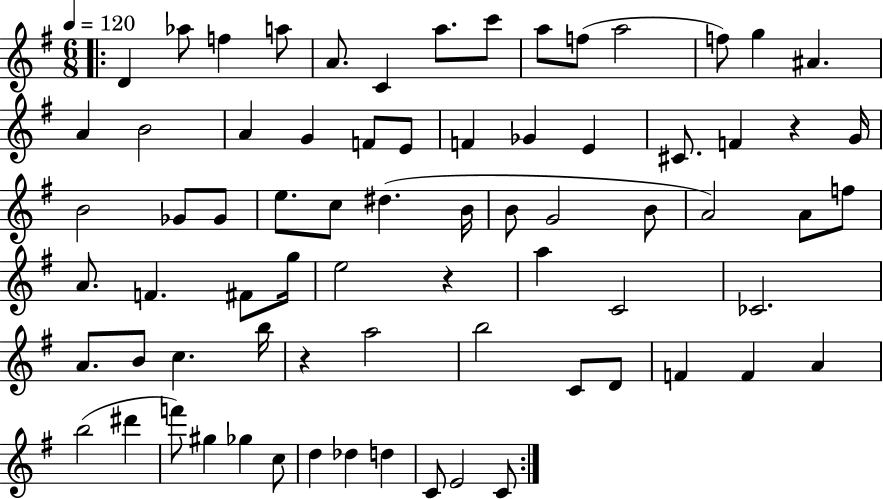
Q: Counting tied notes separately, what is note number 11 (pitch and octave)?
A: A5